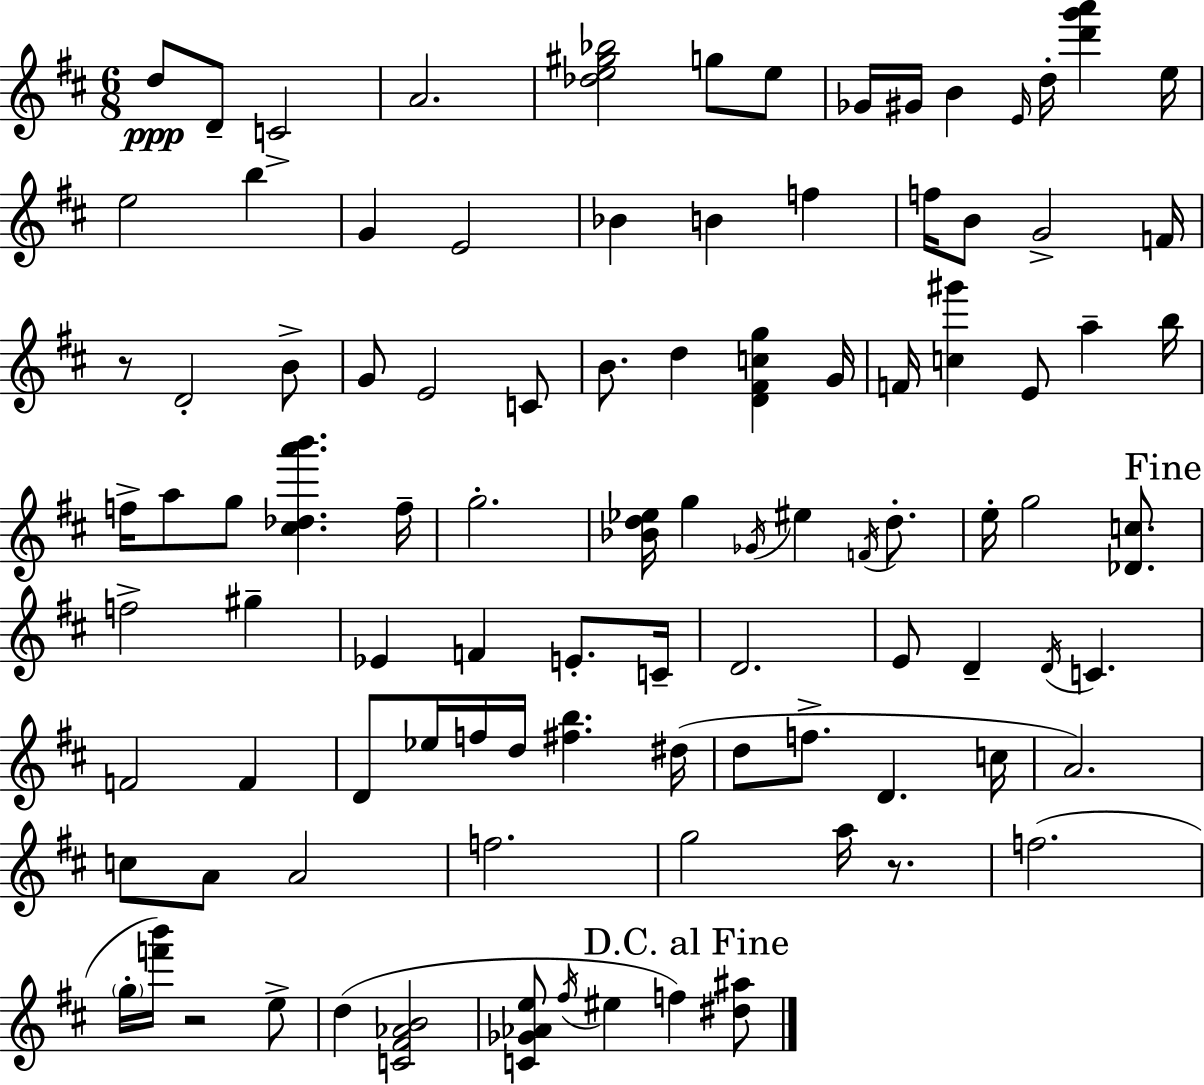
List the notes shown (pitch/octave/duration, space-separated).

D5/e D4/e C4/h A4/h. [Db5,E5,G#5,Bb5]/h G5/e E5/e Gb4/s G#4/s B4/q {E4/s} D5/s [D6,G6,A6]/q E5/s E5/h B5/q G4/q E4/h Bb4/q B4/q F5/q F5/s B4/e G4/h F4/s R/e D4/h B4/e G4/e E4/h C4/e B4/e. D5/q [D4,F#4,C5,G5]/q G4/s F4/s [C5,G#6]/q E4/e A5/q B5/s F5/s A5/e G5/e [C#5,Db5,A6,B6]/q. F5/s G5/h. [Bb4,D5,Eb5]/s G5/q {Gb4/s} E#5/q {F4/s} D5/e. E5/s G5/h [Db4,C5]/e. F5/h G#5/q Eb4/q F4/q E4/e. C4/s D4/h. E4/e D4/q {D4/s} C4/q. F4/h F4/q D4/e Eb5/s F5/s D5/s [F#5,B5]/q. D#5/s D5/e F5/e. D4/q. C5/s A4/h. C5/e A4/e A4/h F5/h. G5/h A5/s R/e. F5/h. G5/s [F6,B6]/s R/h E5/e D5/q [C4,F#4,Ab4,B4]/h [C4,Gb4,Ab4,E5]/e {F#5/s} E#5/q F5/q [D#5,A#5]/e